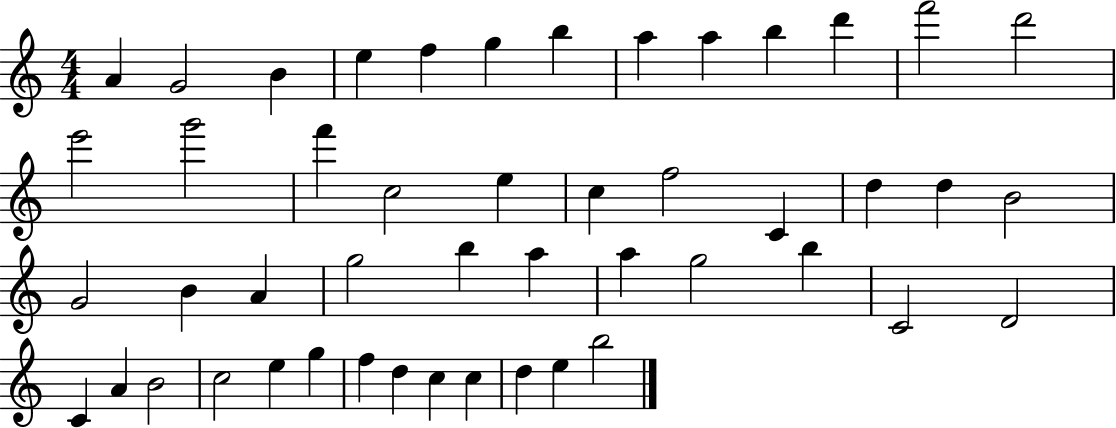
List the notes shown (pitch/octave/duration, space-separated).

A4/q G4/h B4/q E5/q F5/q G5/q B5/q A5/q A5/q B5/q D6/q F6/h D6/h E6/h G6/h F6/q C5/h E5/q C5/q F5/h C4/q D5/q D5/q B4/h G4/h B4/q A4/q G5/h B5/q A5/q A5/q G5/h B5/q C4/h D4/h C4/q A4/q B4/h C5/h E5/q G5/q F5/q D5/q C5/q C5/q D5/q E5/q B5/h